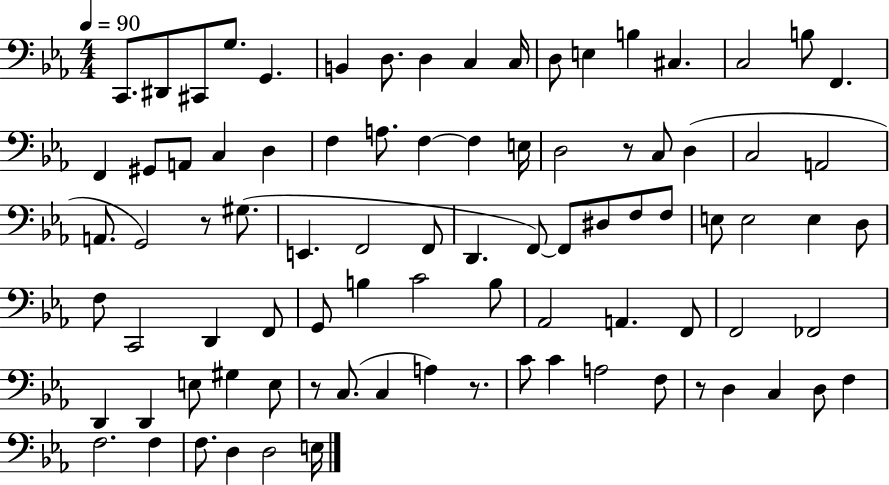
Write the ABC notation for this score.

X:1
T:
M:4/4
L:1/8
Q:1/4=90
K:Eb clef=bass
C,,3/2 ^D,, ^C,, G,3/2 G,,3 | =B,,2 D,3/2 D,2 C,2 C,/2 | D, =E,2 =B,2 ^C,3 | C,4 =B, F,,3 |
F,,2 ^G,, =A,, C,2 D,2 | F,2 =A,3/2 F,2- F,2 =E,/2 | D,4 z C, (D,2 | C,4 =A,,4 |
=A,,3/2 G,,4) z (^G,3/2 | =E,,3 F,,4 F,, | D,,3 F,,-) F,, ^D, F, F, | =E, =E,4 =E,2 D, |
F, C,,4 D,,2 F,, | G,, =B,2 C4 =B, | A,,4 =A,,3 F,, | F,,4 _F,,4 |
D,,2 D,,2 =E, ^G,2 =E, | z (C,3/2 C,2 =A,2) z3/2 | C C2 =A,4 F, | z D,2 C,2 D, F,2 |
F,6 F,2 | F,3/2 D,2 D,4 =E,/2 |]